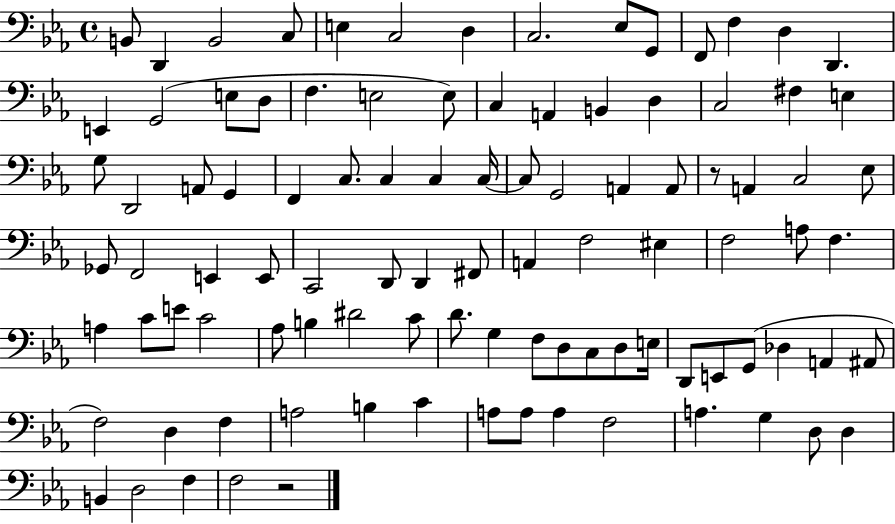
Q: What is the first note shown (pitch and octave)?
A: B2